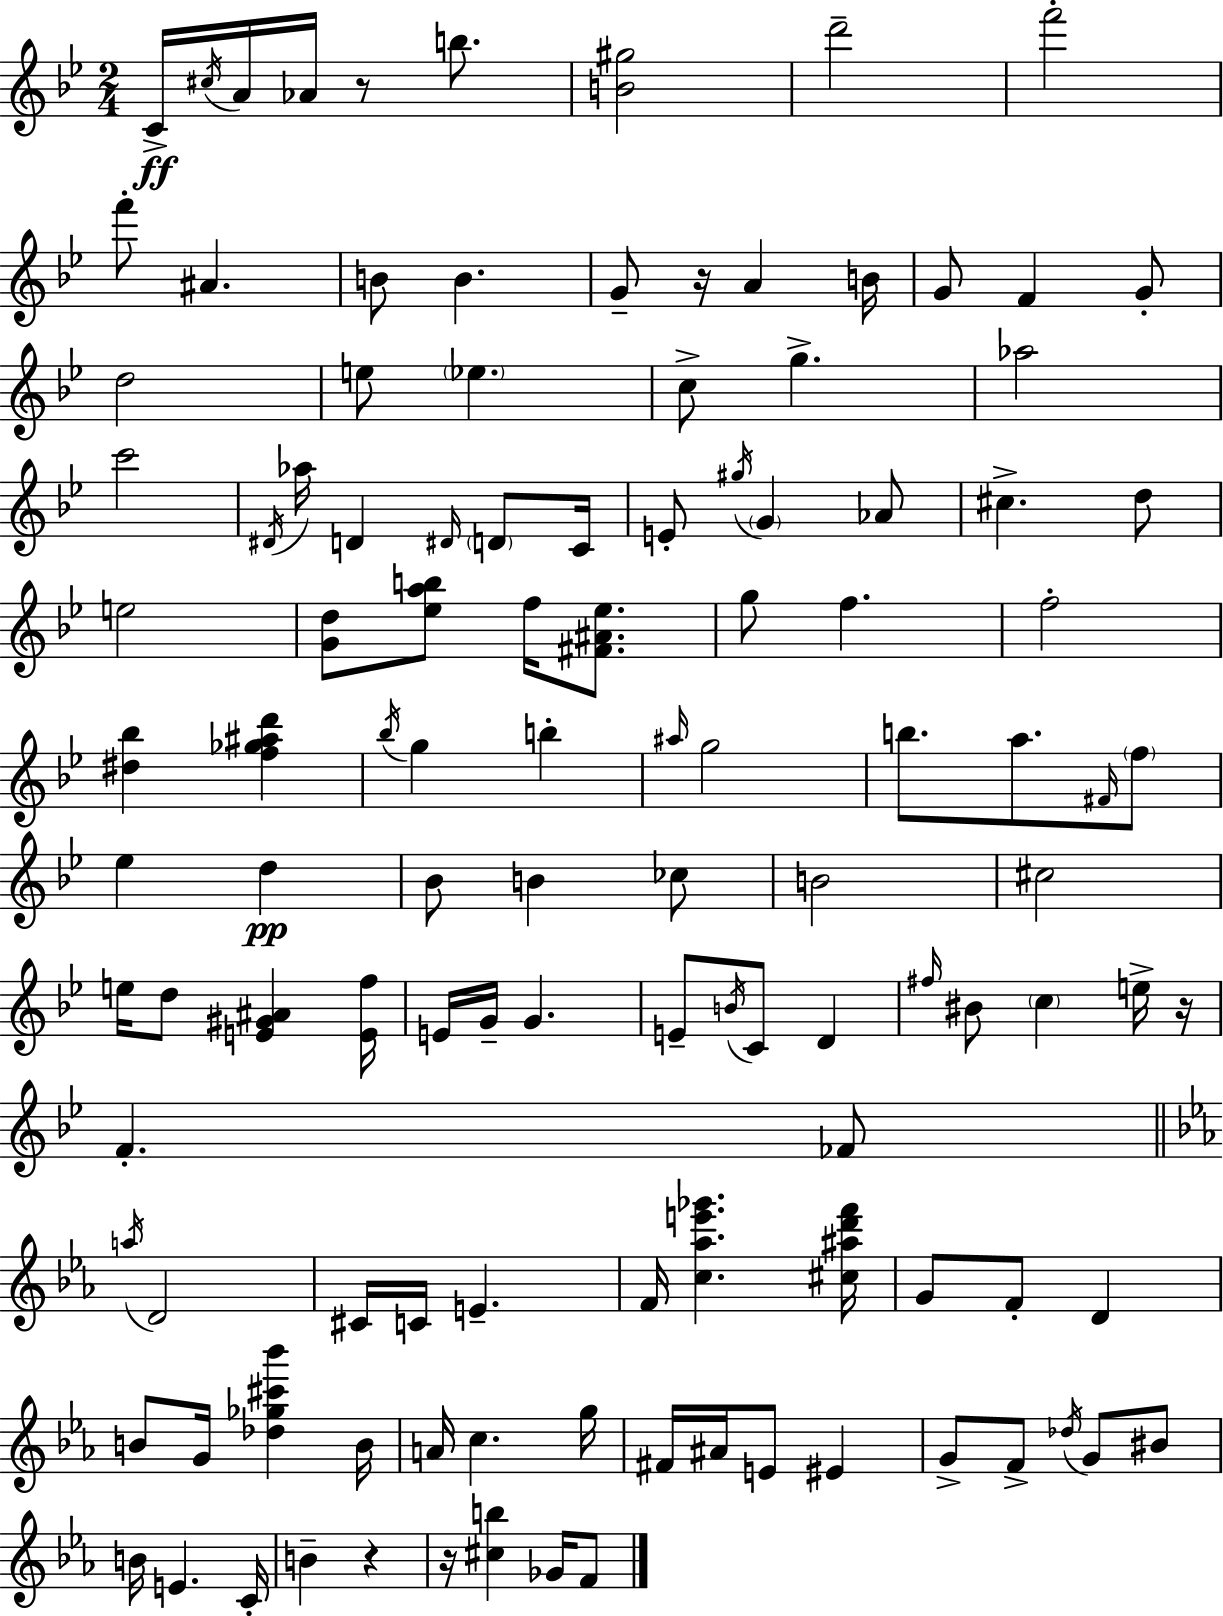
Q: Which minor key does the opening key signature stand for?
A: G minor